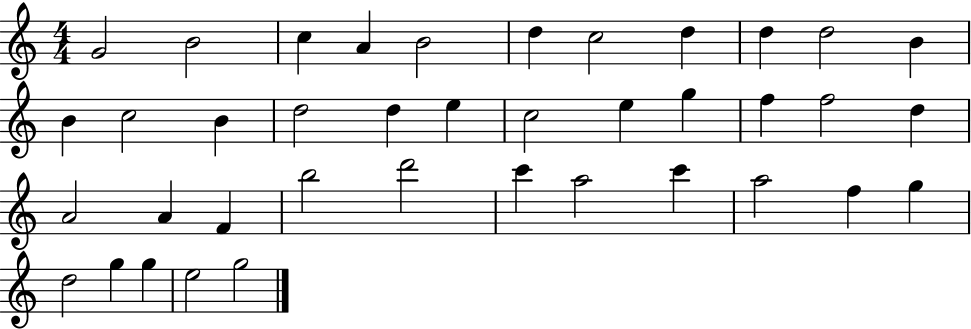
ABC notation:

X:1
T:
M:4/4
L:1/8
K:C
G4 B4 | c2 A2 B4 | d2 c4 d2 | d2 d4 B2 |
B2 c4 B2 | d4 d2 e2 | c4 e2 g2 | f2 f4 d2 |
A4 A2 F2 | b4 d'4 | c'2 a4 c'2 | a4 f2 g2 |
d4 g2 g2 | e4 g4 |]